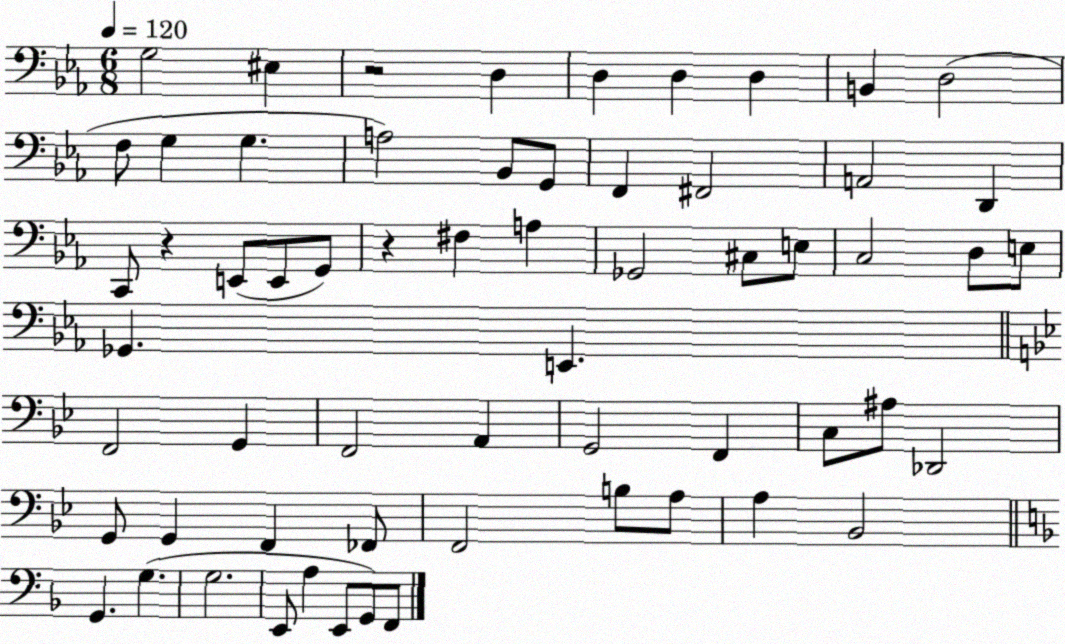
X:1
T:
M:6/8
L:1/8
Q:1/4=120
K:Eb clef=bass
G,4 ^E,2 | z4 D,2 | D,2 D,2 D,2 | =B,,2 (D,4 |
F, G,2 G,3 | =A,4) B,, G,, | F,,2 ^F,,4 | =A,,4 D,,2 |
C,, z2 (=E,, =E,, G,,) | z2 ^F,2 =A,2 | _G,,4 ^C, =E, | C,4 D, =E, |
_G,,3 =E,,3 ||
K:Gm clef=bass
F,,4 G,,2 | F,,4 A,,2 | G,,4 F,,2 | C, ^A, _D,,4 |
G,, G,,2 F,,2 _F,, | F,,4 =B, A, | A,2 B,,4 ||
K:F clef=bass
G,,3 (G,3 | G,6 | E,, A,2 E,, G,,) F,, |]